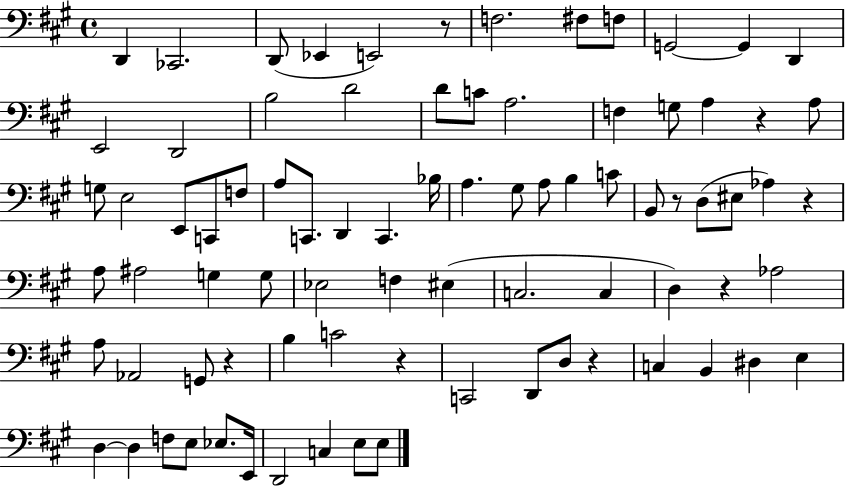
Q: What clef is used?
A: bass